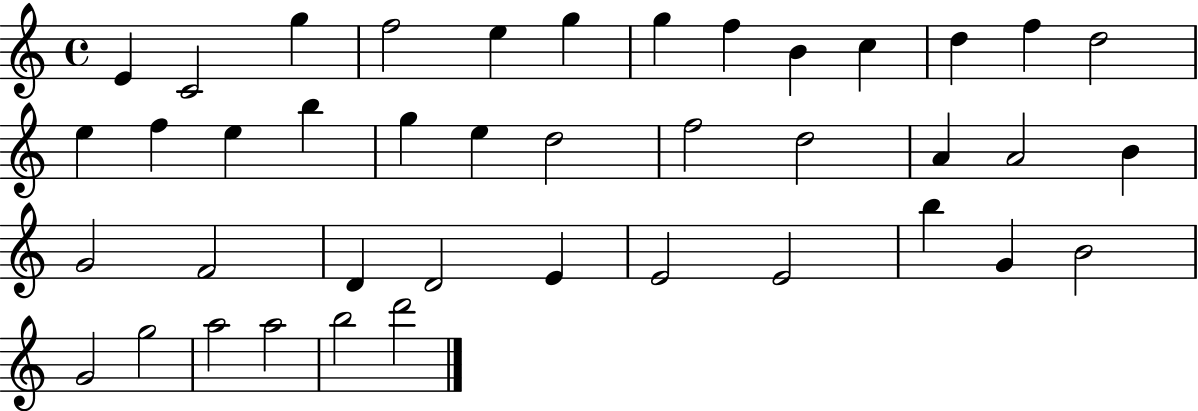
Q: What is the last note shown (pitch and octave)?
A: D6